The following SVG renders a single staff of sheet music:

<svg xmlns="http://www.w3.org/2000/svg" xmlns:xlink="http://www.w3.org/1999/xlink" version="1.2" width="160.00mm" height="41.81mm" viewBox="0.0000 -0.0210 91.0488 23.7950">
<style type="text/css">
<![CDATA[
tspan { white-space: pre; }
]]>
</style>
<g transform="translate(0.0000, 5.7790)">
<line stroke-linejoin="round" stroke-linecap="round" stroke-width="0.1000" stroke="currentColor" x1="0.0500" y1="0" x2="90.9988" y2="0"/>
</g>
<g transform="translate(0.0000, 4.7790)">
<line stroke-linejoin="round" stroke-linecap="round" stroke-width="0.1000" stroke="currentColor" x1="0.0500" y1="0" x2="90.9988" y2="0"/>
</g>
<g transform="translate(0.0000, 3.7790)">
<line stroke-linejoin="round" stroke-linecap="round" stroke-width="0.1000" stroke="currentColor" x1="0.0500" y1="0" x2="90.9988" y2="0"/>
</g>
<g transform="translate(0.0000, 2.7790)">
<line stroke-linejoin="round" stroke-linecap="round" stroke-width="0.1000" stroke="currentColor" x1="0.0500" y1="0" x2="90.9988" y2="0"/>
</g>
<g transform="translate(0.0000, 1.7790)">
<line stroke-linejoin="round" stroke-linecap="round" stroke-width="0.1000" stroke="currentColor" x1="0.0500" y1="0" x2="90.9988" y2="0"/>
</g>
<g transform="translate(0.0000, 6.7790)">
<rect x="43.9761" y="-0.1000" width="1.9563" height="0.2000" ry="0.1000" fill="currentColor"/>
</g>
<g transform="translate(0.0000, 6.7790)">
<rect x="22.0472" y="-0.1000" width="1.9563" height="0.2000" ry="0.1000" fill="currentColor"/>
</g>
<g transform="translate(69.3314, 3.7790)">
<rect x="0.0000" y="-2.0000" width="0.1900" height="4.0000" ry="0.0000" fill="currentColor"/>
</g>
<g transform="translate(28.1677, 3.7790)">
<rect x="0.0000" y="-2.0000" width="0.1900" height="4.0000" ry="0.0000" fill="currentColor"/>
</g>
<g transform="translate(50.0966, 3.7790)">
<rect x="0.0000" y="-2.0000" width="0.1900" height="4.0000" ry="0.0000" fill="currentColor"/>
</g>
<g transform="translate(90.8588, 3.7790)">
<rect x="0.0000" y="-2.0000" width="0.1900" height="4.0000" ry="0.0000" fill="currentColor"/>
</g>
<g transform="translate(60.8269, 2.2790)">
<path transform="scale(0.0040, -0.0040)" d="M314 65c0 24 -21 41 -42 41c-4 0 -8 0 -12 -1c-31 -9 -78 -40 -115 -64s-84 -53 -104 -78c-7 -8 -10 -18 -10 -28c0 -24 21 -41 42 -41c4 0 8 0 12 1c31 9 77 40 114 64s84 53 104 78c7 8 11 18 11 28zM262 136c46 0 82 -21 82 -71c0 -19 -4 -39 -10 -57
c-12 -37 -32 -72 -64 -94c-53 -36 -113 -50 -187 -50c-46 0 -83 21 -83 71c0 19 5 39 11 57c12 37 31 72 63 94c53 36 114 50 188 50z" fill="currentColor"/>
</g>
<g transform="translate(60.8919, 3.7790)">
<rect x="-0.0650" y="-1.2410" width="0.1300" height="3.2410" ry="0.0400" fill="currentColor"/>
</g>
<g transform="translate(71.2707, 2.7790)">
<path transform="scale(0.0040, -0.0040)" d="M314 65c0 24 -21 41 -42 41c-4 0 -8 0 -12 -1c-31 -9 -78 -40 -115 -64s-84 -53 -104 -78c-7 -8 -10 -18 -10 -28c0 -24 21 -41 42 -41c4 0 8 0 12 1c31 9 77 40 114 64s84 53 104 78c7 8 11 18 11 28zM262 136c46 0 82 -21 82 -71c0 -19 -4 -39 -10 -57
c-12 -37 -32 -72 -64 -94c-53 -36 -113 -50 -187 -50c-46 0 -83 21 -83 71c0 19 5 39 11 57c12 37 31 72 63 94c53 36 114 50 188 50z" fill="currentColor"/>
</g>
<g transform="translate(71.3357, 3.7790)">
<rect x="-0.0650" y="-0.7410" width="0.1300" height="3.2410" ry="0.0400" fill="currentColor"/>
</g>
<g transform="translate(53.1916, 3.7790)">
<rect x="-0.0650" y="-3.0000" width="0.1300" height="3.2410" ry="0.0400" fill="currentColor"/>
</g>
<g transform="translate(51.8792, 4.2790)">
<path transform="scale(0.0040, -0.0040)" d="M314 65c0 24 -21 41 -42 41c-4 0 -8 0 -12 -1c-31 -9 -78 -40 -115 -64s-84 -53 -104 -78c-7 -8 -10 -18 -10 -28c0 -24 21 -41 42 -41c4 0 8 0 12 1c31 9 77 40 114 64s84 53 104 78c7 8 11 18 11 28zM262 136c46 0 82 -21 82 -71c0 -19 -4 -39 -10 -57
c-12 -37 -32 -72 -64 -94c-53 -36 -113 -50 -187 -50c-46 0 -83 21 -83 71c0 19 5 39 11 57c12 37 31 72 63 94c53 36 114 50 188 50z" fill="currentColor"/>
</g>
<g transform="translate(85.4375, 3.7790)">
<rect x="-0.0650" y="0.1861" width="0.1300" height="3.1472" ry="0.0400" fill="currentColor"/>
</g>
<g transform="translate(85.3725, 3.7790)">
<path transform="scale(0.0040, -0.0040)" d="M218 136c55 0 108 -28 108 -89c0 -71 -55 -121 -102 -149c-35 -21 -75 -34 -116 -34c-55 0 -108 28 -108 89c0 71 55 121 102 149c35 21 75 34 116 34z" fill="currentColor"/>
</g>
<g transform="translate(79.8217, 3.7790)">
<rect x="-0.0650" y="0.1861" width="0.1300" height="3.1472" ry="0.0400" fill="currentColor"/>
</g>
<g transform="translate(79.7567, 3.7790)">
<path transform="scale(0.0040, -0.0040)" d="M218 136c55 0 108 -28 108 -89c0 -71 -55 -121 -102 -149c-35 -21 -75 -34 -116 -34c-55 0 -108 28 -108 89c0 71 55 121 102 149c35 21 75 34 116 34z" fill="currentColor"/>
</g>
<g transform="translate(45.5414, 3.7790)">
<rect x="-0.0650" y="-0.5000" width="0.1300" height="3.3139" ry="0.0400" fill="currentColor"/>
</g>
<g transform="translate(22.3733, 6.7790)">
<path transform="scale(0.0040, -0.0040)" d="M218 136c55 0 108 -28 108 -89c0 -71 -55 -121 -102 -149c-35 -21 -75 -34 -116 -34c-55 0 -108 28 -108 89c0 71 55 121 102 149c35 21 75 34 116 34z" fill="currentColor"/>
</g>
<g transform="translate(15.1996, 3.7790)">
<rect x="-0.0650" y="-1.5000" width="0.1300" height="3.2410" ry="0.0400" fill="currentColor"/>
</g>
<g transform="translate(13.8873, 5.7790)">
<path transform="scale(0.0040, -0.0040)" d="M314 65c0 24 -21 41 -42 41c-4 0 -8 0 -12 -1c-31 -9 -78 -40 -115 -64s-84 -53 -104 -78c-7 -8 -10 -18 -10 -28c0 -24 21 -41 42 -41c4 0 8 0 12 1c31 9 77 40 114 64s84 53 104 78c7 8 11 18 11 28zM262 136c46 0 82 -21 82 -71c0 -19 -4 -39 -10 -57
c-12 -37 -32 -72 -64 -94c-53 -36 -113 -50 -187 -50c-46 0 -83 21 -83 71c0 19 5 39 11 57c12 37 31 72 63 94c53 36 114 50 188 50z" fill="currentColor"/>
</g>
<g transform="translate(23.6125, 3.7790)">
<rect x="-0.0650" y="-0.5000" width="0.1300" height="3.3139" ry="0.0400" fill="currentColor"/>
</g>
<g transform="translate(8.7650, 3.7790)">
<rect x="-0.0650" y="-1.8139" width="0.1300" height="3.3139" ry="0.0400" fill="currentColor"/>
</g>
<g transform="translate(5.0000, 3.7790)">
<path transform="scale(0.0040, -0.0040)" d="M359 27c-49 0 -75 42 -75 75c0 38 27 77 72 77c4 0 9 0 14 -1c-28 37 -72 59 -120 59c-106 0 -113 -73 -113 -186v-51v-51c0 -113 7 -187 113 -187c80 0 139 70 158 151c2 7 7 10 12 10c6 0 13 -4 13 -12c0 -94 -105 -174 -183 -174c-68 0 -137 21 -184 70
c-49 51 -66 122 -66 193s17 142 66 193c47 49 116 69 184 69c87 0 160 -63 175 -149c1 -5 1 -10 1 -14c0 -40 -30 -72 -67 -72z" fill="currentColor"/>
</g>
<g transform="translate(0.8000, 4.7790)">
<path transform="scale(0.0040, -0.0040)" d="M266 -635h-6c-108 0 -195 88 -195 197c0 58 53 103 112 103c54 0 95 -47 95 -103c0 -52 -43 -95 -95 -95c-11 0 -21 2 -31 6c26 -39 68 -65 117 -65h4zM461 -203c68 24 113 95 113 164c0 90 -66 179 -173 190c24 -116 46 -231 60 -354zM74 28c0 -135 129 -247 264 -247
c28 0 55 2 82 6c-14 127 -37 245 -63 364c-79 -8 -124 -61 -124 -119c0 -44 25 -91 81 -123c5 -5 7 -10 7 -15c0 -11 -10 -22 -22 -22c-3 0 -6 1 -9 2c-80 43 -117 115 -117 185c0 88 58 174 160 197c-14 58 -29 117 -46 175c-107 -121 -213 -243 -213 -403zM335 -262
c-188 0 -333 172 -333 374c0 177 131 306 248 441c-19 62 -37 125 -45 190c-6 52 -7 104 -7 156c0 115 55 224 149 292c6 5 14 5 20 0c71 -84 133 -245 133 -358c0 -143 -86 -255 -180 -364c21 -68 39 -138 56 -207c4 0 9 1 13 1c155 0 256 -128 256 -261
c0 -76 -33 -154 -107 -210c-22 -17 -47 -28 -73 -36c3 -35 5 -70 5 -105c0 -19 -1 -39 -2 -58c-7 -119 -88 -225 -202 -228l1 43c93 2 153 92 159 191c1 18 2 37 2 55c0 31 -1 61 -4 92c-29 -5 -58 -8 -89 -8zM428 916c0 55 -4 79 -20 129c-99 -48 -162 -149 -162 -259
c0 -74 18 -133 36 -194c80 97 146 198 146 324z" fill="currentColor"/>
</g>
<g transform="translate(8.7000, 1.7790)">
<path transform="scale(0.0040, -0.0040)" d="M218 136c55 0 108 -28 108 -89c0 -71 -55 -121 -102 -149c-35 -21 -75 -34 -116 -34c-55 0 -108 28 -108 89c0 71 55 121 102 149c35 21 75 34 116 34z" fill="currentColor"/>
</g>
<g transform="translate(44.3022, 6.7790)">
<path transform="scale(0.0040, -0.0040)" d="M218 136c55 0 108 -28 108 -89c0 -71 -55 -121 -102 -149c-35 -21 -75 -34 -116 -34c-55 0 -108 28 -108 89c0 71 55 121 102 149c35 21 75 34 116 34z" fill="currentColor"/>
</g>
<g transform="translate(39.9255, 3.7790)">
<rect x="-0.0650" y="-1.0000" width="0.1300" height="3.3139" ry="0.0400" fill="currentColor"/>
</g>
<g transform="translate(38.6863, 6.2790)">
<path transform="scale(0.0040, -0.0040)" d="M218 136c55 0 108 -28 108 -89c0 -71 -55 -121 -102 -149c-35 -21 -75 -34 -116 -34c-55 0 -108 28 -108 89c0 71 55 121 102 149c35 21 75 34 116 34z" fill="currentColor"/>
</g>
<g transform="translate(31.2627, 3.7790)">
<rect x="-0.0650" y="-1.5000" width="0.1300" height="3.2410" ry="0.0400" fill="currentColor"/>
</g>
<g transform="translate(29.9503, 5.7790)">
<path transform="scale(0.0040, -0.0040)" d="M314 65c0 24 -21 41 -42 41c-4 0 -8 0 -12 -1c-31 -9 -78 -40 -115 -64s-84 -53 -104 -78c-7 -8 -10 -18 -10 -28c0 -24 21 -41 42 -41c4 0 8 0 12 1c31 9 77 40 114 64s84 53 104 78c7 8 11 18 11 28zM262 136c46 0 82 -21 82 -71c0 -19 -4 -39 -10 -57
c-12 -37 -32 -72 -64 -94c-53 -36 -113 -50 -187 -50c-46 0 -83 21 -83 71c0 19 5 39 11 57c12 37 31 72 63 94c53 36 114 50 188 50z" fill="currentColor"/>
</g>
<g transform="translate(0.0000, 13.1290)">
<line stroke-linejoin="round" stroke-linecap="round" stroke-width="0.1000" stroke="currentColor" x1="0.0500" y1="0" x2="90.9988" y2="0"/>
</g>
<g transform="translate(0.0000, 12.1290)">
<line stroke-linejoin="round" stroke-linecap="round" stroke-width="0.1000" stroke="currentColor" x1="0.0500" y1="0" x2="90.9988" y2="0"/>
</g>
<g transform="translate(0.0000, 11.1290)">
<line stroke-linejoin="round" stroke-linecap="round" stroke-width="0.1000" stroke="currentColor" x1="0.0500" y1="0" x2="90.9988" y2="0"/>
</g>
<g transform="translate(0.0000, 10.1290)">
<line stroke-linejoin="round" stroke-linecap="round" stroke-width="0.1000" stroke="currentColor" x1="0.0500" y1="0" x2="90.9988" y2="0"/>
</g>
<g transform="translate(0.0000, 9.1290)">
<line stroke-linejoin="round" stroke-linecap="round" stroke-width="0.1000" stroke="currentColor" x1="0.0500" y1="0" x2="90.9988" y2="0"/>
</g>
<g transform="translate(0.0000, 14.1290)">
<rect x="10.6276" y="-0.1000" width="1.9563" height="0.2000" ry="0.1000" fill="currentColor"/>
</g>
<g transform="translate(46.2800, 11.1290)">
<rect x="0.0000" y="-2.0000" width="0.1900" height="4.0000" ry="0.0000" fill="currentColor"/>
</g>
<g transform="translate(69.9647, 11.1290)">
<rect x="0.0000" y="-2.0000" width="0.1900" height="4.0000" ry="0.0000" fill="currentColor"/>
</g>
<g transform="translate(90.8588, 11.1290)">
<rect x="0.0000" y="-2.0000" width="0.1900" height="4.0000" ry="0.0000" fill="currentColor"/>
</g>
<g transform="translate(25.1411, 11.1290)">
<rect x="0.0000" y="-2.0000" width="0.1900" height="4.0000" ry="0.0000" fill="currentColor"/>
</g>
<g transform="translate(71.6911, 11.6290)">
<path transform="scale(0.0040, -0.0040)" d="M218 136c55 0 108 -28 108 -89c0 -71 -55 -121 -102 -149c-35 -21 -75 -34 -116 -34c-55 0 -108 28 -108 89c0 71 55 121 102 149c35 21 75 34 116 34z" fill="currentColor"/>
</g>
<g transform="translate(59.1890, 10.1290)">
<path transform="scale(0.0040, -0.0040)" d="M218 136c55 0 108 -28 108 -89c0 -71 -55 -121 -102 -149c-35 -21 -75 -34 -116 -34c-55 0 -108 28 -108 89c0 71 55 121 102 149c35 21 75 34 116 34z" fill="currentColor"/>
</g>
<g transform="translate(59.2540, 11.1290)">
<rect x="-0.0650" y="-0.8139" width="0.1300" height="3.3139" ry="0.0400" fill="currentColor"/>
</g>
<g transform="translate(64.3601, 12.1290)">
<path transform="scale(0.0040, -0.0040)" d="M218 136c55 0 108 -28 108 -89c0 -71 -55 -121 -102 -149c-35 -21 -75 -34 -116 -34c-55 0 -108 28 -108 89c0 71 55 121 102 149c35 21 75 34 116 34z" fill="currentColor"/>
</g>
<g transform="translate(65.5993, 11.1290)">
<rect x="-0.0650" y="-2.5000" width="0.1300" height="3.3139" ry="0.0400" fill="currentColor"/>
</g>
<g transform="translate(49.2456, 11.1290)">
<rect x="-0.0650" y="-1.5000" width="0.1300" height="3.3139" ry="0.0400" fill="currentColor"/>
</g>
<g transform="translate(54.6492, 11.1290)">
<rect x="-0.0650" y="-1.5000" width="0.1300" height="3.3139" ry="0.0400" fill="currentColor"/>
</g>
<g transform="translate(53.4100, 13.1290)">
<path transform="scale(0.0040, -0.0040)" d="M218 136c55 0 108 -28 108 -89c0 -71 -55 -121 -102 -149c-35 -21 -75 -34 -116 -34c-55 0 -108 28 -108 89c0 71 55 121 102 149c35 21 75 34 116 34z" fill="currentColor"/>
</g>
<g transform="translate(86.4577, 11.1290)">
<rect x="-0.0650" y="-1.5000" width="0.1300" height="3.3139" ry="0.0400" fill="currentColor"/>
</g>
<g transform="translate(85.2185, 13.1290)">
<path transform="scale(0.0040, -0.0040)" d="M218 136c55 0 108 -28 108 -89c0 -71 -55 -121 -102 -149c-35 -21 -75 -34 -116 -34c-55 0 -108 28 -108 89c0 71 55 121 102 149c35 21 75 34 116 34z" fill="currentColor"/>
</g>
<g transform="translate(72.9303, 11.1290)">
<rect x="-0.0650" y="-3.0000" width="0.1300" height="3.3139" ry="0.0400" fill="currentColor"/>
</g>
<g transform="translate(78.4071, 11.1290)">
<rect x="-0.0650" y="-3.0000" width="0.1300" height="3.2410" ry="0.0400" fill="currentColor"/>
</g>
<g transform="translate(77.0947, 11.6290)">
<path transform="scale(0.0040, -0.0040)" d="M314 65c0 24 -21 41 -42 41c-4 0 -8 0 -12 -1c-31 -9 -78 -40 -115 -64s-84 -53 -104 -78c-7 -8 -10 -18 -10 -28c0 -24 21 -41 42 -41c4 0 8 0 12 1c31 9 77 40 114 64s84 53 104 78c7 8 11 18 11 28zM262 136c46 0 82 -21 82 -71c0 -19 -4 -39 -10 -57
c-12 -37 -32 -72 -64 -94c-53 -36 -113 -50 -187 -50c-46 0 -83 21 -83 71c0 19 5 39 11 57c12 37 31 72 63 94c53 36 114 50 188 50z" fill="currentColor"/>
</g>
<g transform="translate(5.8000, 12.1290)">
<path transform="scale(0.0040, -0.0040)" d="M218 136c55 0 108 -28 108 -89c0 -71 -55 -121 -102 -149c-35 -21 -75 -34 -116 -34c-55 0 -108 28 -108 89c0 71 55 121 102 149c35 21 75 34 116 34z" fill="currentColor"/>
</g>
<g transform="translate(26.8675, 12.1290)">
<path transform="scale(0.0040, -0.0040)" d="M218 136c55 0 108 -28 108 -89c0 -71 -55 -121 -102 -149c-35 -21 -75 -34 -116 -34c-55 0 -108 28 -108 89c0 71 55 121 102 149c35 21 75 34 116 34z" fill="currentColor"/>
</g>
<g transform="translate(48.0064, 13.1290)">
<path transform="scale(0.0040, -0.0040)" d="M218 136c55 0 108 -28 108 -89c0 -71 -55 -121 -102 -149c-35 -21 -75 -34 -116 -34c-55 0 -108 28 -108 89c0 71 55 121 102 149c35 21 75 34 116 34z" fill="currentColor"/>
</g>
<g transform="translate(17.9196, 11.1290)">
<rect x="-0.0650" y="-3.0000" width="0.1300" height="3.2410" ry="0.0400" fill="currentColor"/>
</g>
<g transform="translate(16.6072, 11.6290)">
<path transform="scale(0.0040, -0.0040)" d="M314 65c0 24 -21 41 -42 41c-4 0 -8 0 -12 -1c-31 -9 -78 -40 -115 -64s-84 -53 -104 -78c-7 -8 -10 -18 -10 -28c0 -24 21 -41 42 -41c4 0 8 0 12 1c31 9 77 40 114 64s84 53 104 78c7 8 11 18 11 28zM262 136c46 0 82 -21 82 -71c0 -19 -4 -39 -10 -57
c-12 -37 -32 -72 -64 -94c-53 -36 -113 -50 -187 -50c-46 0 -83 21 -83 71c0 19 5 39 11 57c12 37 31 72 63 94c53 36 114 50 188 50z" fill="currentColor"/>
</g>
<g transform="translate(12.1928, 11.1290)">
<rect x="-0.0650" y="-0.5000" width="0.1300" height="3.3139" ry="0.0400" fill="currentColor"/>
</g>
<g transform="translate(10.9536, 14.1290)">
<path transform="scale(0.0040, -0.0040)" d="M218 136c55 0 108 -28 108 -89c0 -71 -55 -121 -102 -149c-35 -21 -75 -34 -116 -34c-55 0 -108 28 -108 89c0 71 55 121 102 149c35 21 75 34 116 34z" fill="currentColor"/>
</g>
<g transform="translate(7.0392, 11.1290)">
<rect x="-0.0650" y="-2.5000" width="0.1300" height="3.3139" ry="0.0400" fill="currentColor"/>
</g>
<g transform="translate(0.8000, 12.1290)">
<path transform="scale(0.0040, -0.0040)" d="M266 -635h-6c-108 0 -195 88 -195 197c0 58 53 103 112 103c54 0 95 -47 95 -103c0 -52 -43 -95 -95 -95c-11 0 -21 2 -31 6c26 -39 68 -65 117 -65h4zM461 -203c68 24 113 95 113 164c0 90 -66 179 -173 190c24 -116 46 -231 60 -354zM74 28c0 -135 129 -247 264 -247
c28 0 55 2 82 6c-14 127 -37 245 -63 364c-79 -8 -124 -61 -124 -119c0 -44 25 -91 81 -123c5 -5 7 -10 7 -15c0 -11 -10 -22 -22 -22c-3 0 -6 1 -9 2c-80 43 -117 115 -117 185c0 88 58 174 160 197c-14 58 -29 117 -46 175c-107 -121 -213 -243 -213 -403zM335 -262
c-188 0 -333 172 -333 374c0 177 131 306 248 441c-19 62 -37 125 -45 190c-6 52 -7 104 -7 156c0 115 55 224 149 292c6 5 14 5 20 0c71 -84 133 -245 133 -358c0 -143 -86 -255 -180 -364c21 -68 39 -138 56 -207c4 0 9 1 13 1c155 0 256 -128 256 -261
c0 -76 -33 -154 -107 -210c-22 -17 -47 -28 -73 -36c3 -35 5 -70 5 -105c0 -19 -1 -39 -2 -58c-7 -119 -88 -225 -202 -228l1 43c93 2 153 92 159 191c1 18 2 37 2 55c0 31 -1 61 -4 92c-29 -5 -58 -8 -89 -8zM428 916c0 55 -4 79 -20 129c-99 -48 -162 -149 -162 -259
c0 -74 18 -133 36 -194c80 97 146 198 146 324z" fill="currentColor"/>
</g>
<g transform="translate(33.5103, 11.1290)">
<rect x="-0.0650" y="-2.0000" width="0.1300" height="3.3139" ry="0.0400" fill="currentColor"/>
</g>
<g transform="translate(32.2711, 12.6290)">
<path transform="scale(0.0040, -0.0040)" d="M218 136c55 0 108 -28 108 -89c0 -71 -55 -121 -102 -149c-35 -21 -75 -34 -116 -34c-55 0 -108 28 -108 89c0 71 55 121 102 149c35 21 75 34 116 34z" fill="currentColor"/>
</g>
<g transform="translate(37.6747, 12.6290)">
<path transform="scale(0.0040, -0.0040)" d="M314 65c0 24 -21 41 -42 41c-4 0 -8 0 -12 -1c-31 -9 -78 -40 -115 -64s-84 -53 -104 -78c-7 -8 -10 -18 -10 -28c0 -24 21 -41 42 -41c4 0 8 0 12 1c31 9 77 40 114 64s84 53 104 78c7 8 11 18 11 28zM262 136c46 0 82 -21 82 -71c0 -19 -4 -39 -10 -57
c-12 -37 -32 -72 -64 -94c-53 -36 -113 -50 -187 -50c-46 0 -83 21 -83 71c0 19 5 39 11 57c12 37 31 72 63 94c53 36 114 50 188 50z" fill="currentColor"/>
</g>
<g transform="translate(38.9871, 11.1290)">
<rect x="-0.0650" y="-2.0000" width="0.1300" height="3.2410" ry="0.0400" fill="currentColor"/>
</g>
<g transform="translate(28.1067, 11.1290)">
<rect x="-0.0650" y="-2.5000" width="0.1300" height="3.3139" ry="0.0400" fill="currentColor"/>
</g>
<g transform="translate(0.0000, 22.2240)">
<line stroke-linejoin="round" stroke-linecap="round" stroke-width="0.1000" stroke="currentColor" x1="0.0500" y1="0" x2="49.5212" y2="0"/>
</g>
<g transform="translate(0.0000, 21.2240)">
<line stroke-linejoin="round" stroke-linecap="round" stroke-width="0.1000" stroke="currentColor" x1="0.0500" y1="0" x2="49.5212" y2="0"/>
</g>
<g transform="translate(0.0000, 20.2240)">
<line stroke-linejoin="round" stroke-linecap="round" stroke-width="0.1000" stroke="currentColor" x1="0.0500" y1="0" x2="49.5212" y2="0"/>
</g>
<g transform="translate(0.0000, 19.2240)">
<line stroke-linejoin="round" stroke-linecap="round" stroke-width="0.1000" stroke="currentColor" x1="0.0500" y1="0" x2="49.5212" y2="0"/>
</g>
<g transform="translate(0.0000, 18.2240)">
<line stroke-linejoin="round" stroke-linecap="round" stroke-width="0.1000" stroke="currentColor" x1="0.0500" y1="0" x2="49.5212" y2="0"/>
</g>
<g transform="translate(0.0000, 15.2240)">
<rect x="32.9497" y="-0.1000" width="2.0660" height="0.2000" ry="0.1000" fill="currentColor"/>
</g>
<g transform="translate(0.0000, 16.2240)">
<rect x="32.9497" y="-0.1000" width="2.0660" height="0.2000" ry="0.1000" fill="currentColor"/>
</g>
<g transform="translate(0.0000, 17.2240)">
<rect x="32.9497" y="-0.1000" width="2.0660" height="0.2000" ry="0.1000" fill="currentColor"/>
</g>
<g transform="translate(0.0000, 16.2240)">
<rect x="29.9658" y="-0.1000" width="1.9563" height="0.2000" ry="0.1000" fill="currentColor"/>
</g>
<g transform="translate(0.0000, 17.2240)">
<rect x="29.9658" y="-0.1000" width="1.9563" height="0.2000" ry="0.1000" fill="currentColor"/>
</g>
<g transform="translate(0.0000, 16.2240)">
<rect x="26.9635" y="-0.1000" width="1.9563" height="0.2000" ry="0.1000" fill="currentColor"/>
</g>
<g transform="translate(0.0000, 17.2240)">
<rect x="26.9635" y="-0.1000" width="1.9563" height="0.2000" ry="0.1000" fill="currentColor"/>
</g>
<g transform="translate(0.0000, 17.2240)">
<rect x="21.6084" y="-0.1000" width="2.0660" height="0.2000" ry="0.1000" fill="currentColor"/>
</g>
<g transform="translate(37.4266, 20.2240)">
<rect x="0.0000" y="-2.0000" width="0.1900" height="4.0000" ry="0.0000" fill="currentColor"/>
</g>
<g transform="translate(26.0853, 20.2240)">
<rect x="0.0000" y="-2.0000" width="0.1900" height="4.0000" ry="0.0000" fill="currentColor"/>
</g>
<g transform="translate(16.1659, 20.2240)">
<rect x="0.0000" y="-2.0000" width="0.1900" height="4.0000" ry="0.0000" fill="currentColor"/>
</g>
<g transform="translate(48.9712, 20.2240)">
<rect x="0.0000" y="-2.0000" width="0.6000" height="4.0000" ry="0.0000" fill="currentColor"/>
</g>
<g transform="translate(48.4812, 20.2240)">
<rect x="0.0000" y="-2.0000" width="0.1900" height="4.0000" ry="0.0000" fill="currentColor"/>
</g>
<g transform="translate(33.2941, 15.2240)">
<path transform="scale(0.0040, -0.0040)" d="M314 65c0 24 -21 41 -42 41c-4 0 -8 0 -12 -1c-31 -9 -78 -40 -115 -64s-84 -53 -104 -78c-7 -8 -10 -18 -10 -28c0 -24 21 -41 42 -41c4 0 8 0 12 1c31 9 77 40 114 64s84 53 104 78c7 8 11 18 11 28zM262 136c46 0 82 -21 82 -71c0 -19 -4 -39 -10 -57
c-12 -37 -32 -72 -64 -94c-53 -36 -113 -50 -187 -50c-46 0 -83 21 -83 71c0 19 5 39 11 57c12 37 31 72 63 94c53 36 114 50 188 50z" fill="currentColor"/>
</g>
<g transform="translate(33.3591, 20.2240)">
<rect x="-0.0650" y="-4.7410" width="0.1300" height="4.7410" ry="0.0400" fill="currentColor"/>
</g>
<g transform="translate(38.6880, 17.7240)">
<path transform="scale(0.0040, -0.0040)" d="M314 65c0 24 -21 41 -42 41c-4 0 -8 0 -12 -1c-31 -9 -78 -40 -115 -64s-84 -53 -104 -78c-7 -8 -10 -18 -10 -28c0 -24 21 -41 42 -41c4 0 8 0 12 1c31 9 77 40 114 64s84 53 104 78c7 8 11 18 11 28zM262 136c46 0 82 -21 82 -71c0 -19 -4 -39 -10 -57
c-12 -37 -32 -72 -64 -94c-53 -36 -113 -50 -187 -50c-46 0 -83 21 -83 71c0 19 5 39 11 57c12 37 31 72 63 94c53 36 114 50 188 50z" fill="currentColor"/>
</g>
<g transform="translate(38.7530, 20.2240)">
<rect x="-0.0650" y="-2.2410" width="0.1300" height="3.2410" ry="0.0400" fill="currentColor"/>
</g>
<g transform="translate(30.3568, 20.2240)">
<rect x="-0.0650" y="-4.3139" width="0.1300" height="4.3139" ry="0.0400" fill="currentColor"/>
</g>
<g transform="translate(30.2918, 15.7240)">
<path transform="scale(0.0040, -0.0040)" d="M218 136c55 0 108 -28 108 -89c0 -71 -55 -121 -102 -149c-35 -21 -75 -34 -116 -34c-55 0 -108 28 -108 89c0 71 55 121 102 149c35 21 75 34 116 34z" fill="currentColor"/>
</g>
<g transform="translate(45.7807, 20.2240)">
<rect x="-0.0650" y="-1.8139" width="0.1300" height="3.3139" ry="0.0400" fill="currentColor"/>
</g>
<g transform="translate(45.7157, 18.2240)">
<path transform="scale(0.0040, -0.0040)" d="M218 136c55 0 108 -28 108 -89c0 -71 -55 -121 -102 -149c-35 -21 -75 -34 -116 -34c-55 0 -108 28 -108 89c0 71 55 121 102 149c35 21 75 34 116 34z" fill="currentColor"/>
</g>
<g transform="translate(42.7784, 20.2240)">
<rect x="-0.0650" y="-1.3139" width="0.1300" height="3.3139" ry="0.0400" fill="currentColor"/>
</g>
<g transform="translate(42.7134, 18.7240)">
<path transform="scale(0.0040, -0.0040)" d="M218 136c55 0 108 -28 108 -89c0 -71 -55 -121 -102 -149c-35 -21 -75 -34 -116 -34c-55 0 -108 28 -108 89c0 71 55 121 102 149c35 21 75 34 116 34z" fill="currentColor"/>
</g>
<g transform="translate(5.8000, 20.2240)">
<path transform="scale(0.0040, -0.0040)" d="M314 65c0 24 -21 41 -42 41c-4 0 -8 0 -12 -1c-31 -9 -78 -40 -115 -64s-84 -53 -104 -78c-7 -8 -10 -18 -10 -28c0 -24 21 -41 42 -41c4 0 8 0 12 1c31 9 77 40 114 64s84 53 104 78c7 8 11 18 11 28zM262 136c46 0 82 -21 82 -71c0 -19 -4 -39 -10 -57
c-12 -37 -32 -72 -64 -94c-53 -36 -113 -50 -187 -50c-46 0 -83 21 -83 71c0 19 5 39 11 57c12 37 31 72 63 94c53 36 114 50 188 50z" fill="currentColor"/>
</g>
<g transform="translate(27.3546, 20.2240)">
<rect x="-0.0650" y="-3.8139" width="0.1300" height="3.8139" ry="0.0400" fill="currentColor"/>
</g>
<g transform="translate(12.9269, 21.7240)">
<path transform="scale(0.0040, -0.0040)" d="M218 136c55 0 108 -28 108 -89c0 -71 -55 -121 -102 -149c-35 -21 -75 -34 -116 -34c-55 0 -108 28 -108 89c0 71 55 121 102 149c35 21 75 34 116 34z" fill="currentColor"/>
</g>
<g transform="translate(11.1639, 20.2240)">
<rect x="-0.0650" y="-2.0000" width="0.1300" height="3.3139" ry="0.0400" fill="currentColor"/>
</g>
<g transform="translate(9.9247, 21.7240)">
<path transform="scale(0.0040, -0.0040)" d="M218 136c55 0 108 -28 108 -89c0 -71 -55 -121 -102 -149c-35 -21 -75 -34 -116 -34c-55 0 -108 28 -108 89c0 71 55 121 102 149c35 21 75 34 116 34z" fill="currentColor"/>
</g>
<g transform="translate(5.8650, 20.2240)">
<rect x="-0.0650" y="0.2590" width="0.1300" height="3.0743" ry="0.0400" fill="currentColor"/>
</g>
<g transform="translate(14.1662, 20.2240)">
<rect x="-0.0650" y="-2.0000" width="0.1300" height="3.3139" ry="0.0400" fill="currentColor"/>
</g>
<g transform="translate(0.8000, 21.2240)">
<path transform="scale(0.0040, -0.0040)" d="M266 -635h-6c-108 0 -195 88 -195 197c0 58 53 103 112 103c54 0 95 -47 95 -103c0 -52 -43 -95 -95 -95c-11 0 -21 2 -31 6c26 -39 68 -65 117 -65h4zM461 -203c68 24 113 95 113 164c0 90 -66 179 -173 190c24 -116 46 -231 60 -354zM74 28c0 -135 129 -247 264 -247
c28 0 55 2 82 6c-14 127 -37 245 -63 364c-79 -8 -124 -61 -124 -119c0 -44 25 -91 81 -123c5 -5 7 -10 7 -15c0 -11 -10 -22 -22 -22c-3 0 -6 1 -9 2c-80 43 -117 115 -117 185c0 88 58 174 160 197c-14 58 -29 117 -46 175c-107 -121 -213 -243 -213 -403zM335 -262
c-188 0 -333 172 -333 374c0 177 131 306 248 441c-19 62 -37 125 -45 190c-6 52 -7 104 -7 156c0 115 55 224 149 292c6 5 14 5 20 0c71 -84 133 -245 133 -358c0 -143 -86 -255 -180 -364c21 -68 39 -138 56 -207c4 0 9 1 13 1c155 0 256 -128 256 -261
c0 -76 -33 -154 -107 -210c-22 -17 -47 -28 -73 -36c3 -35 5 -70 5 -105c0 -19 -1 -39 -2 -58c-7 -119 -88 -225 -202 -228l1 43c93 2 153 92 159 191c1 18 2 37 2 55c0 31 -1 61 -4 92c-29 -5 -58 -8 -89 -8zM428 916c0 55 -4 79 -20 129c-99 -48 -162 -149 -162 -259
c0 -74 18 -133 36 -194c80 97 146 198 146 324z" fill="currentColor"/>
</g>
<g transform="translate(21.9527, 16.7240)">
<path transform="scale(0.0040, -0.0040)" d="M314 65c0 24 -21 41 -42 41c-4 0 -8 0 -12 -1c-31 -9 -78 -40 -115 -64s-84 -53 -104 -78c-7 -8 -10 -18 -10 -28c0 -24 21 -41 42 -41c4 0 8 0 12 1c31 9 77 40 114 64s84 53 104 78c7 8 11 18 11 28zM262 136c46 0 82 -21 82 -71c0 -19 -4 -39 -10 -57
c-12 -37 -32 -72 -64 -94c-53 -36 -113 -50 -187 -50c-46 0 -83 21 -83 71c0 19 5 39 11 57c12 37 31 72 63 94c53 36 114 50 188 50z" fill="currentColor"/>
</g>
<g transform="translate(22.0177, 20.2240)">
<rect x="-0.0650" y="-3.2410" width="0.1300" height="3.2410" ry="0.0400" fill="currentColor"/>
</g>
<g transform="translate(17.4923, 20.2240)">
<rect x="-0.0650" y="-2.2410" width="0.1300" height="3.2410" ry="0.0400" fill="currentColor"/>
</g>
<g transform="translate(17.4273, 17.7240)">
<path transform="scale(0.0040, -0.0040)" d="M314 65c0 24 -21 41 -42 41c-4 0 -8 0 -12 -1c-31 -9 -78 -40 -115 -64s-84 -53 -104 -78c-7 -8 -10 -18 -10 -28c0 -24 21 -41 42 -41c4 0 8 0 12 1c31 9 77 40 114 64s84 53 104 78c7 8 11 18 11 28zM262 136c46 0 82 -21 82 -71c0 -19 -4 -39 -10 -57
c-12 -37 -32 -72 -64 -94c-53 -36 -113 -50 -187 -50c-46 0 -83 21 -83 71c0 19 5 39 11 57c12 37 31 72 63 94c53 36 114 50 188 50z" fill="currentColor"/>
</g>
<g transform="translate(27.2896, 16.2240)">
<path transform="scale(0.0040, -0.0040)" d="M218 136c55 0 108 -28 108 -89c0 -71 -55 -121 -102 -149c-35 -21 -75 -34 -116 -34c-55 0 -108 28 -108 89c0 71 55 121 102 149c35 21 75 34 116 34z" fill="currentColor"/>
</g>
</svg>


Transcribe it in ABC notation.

X:1
T:
M:C
L:1/8
K:C
f2 E4 C2 | E4 D2 C2 | A4 e4 | d4 B2 B2 |
G2 C2 A4 | G2 F2 F4 | E2 E2 d2 G2 | A2 A4 E2 |
B4 F2 F2 | g4 b4 | c'2 d'2 e'4 | g4 e2 f2 |]